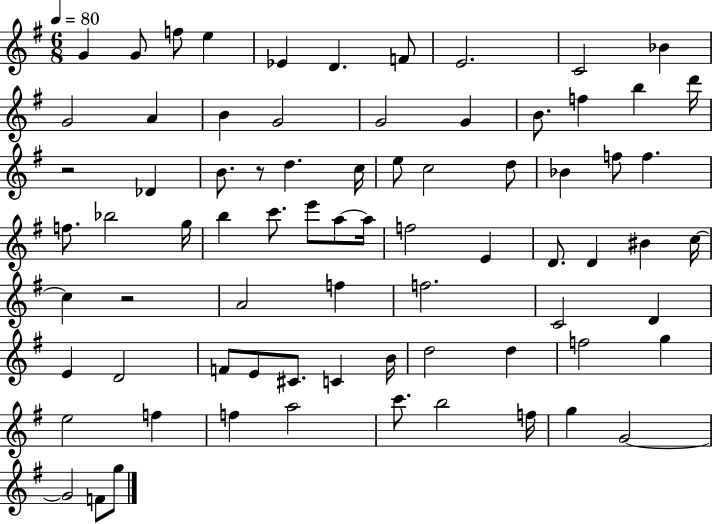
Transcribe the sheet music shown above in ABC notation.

X:1
T:
M:6/8
L:1/8
Q:1/4=80
K:G
G2 G =f e2 | _E2 D3 =F | E6 | C4 _B2 |
G4 A2 | B2 G4 | G4 G2 | B3/2 =f2 b2 d'/2 |
z4 _D2 | B3/2 z d3 c/2 | e c4 d | _B2 =f =f3 |
=f3/2 _b4 g/2 | b2 c'3/2 e' a- a/2 | =f4 E2 | D3/2 D2 ^B2 c/2- |
c2 z4 | A4 =f2 | =f6 | C4 D2 |
E2 D4 | =F E ^C3/2 =C2 B/2 | d4 d2 | =f4 g2 |
e4 =f2 | =f2 a4 | c'3/2 b4 =f/2 | g2 G4- |
G4 =F g |]